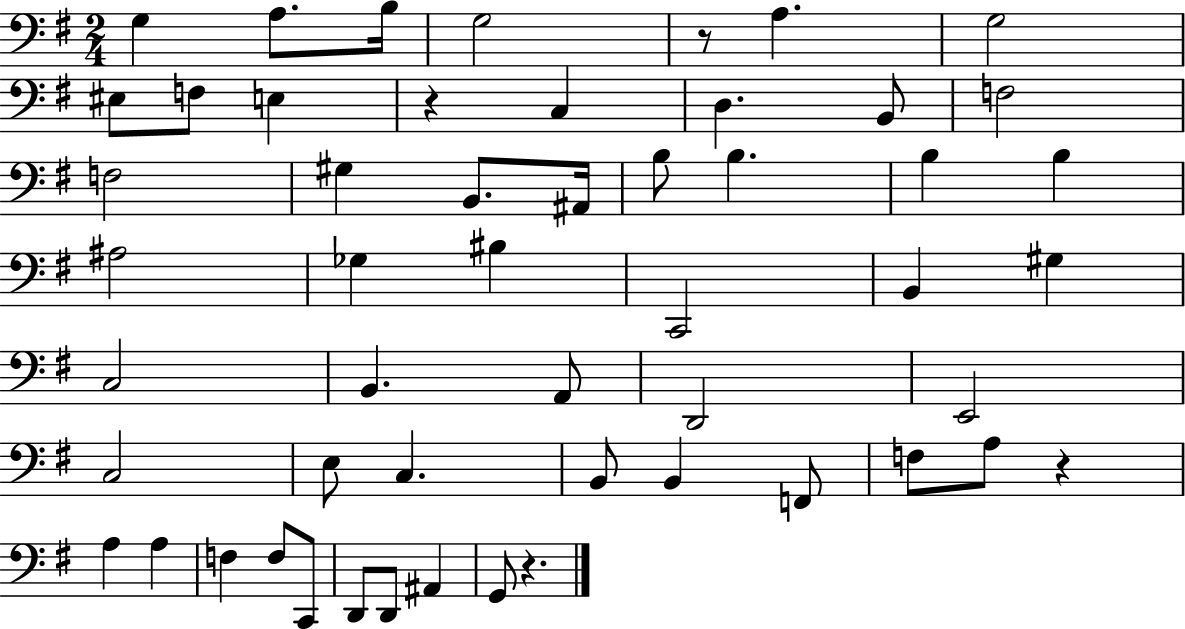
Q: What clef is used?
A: bass